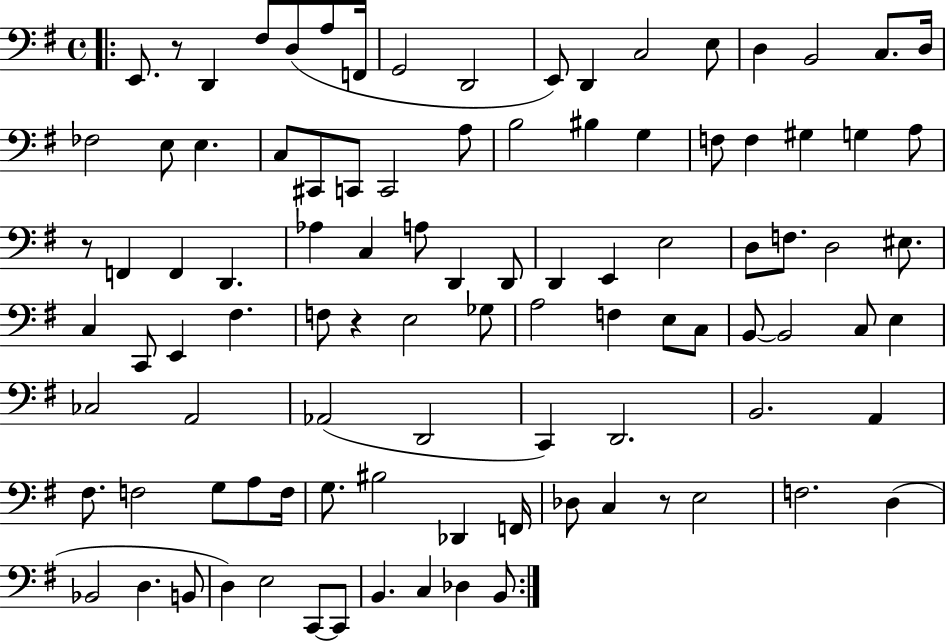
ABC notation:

X:1
T:
M:C
L:1/8
K:G clef=bass
|: E,,3/2 z D,,2 F, (D, A, =F,,/2 | G,,4 D,,4 | E,,) D,,2 C,4 E, | D,2 B,,4 C,3/2 D,/2 |
_F,4 E, E,3 | C, ^C,, =C,, =C,,4 A, | B,4 ^B,2 G,2 | =F, =F,2 ^G,2 =G,2 A, |
z =F,,2 =F,,2 D,,3 | _A,2 C,2 =A, D,,2 D,, | D,,2 E,,2 E,4 | D, =F,3/2 D,4 ^E,3/2 |
C,2 C,, E,,2 F,3 | =F, z2 E,4 _G, | A,4 =F,2 E, C, | B,,- B,,4 C, E,2 |
_C,4 A,,4 | (_A,,4 D,,4 | C,,2) D,,6 | B,,6 A,,2 |
F,3/2 =F,4 G, A, =F,/2 | G,3/2 ^B,4 _D,,2 =F,,/2 | _D, C,2 z E,4 | =F,6 (D,2 |
_B,,4 D,3 =B,, | D,2) E,4 C,,- C,, | B,,3 C,2 _D,2 B,, :|